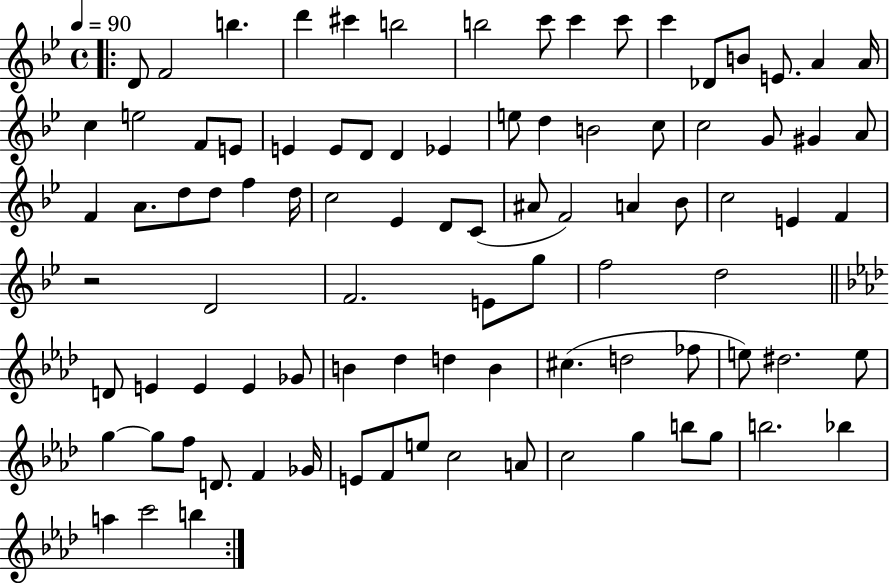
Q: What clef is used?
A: treble